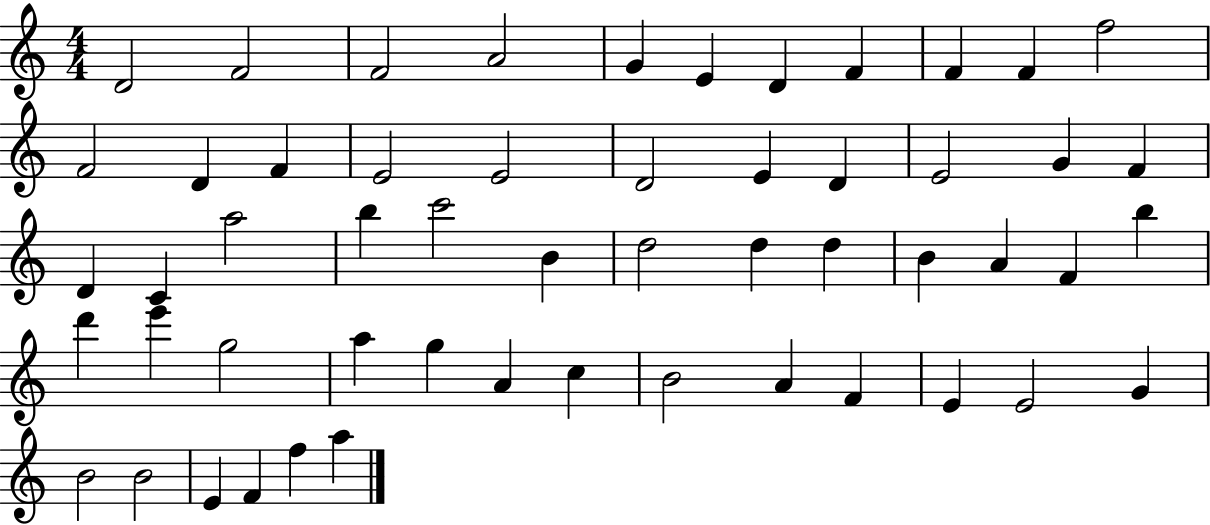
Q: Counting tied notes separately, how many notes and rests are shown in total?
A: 54